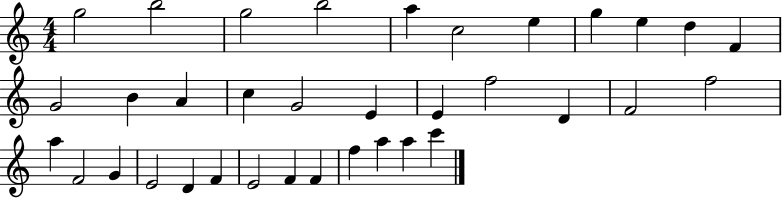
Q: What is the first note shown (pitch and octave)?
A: G5